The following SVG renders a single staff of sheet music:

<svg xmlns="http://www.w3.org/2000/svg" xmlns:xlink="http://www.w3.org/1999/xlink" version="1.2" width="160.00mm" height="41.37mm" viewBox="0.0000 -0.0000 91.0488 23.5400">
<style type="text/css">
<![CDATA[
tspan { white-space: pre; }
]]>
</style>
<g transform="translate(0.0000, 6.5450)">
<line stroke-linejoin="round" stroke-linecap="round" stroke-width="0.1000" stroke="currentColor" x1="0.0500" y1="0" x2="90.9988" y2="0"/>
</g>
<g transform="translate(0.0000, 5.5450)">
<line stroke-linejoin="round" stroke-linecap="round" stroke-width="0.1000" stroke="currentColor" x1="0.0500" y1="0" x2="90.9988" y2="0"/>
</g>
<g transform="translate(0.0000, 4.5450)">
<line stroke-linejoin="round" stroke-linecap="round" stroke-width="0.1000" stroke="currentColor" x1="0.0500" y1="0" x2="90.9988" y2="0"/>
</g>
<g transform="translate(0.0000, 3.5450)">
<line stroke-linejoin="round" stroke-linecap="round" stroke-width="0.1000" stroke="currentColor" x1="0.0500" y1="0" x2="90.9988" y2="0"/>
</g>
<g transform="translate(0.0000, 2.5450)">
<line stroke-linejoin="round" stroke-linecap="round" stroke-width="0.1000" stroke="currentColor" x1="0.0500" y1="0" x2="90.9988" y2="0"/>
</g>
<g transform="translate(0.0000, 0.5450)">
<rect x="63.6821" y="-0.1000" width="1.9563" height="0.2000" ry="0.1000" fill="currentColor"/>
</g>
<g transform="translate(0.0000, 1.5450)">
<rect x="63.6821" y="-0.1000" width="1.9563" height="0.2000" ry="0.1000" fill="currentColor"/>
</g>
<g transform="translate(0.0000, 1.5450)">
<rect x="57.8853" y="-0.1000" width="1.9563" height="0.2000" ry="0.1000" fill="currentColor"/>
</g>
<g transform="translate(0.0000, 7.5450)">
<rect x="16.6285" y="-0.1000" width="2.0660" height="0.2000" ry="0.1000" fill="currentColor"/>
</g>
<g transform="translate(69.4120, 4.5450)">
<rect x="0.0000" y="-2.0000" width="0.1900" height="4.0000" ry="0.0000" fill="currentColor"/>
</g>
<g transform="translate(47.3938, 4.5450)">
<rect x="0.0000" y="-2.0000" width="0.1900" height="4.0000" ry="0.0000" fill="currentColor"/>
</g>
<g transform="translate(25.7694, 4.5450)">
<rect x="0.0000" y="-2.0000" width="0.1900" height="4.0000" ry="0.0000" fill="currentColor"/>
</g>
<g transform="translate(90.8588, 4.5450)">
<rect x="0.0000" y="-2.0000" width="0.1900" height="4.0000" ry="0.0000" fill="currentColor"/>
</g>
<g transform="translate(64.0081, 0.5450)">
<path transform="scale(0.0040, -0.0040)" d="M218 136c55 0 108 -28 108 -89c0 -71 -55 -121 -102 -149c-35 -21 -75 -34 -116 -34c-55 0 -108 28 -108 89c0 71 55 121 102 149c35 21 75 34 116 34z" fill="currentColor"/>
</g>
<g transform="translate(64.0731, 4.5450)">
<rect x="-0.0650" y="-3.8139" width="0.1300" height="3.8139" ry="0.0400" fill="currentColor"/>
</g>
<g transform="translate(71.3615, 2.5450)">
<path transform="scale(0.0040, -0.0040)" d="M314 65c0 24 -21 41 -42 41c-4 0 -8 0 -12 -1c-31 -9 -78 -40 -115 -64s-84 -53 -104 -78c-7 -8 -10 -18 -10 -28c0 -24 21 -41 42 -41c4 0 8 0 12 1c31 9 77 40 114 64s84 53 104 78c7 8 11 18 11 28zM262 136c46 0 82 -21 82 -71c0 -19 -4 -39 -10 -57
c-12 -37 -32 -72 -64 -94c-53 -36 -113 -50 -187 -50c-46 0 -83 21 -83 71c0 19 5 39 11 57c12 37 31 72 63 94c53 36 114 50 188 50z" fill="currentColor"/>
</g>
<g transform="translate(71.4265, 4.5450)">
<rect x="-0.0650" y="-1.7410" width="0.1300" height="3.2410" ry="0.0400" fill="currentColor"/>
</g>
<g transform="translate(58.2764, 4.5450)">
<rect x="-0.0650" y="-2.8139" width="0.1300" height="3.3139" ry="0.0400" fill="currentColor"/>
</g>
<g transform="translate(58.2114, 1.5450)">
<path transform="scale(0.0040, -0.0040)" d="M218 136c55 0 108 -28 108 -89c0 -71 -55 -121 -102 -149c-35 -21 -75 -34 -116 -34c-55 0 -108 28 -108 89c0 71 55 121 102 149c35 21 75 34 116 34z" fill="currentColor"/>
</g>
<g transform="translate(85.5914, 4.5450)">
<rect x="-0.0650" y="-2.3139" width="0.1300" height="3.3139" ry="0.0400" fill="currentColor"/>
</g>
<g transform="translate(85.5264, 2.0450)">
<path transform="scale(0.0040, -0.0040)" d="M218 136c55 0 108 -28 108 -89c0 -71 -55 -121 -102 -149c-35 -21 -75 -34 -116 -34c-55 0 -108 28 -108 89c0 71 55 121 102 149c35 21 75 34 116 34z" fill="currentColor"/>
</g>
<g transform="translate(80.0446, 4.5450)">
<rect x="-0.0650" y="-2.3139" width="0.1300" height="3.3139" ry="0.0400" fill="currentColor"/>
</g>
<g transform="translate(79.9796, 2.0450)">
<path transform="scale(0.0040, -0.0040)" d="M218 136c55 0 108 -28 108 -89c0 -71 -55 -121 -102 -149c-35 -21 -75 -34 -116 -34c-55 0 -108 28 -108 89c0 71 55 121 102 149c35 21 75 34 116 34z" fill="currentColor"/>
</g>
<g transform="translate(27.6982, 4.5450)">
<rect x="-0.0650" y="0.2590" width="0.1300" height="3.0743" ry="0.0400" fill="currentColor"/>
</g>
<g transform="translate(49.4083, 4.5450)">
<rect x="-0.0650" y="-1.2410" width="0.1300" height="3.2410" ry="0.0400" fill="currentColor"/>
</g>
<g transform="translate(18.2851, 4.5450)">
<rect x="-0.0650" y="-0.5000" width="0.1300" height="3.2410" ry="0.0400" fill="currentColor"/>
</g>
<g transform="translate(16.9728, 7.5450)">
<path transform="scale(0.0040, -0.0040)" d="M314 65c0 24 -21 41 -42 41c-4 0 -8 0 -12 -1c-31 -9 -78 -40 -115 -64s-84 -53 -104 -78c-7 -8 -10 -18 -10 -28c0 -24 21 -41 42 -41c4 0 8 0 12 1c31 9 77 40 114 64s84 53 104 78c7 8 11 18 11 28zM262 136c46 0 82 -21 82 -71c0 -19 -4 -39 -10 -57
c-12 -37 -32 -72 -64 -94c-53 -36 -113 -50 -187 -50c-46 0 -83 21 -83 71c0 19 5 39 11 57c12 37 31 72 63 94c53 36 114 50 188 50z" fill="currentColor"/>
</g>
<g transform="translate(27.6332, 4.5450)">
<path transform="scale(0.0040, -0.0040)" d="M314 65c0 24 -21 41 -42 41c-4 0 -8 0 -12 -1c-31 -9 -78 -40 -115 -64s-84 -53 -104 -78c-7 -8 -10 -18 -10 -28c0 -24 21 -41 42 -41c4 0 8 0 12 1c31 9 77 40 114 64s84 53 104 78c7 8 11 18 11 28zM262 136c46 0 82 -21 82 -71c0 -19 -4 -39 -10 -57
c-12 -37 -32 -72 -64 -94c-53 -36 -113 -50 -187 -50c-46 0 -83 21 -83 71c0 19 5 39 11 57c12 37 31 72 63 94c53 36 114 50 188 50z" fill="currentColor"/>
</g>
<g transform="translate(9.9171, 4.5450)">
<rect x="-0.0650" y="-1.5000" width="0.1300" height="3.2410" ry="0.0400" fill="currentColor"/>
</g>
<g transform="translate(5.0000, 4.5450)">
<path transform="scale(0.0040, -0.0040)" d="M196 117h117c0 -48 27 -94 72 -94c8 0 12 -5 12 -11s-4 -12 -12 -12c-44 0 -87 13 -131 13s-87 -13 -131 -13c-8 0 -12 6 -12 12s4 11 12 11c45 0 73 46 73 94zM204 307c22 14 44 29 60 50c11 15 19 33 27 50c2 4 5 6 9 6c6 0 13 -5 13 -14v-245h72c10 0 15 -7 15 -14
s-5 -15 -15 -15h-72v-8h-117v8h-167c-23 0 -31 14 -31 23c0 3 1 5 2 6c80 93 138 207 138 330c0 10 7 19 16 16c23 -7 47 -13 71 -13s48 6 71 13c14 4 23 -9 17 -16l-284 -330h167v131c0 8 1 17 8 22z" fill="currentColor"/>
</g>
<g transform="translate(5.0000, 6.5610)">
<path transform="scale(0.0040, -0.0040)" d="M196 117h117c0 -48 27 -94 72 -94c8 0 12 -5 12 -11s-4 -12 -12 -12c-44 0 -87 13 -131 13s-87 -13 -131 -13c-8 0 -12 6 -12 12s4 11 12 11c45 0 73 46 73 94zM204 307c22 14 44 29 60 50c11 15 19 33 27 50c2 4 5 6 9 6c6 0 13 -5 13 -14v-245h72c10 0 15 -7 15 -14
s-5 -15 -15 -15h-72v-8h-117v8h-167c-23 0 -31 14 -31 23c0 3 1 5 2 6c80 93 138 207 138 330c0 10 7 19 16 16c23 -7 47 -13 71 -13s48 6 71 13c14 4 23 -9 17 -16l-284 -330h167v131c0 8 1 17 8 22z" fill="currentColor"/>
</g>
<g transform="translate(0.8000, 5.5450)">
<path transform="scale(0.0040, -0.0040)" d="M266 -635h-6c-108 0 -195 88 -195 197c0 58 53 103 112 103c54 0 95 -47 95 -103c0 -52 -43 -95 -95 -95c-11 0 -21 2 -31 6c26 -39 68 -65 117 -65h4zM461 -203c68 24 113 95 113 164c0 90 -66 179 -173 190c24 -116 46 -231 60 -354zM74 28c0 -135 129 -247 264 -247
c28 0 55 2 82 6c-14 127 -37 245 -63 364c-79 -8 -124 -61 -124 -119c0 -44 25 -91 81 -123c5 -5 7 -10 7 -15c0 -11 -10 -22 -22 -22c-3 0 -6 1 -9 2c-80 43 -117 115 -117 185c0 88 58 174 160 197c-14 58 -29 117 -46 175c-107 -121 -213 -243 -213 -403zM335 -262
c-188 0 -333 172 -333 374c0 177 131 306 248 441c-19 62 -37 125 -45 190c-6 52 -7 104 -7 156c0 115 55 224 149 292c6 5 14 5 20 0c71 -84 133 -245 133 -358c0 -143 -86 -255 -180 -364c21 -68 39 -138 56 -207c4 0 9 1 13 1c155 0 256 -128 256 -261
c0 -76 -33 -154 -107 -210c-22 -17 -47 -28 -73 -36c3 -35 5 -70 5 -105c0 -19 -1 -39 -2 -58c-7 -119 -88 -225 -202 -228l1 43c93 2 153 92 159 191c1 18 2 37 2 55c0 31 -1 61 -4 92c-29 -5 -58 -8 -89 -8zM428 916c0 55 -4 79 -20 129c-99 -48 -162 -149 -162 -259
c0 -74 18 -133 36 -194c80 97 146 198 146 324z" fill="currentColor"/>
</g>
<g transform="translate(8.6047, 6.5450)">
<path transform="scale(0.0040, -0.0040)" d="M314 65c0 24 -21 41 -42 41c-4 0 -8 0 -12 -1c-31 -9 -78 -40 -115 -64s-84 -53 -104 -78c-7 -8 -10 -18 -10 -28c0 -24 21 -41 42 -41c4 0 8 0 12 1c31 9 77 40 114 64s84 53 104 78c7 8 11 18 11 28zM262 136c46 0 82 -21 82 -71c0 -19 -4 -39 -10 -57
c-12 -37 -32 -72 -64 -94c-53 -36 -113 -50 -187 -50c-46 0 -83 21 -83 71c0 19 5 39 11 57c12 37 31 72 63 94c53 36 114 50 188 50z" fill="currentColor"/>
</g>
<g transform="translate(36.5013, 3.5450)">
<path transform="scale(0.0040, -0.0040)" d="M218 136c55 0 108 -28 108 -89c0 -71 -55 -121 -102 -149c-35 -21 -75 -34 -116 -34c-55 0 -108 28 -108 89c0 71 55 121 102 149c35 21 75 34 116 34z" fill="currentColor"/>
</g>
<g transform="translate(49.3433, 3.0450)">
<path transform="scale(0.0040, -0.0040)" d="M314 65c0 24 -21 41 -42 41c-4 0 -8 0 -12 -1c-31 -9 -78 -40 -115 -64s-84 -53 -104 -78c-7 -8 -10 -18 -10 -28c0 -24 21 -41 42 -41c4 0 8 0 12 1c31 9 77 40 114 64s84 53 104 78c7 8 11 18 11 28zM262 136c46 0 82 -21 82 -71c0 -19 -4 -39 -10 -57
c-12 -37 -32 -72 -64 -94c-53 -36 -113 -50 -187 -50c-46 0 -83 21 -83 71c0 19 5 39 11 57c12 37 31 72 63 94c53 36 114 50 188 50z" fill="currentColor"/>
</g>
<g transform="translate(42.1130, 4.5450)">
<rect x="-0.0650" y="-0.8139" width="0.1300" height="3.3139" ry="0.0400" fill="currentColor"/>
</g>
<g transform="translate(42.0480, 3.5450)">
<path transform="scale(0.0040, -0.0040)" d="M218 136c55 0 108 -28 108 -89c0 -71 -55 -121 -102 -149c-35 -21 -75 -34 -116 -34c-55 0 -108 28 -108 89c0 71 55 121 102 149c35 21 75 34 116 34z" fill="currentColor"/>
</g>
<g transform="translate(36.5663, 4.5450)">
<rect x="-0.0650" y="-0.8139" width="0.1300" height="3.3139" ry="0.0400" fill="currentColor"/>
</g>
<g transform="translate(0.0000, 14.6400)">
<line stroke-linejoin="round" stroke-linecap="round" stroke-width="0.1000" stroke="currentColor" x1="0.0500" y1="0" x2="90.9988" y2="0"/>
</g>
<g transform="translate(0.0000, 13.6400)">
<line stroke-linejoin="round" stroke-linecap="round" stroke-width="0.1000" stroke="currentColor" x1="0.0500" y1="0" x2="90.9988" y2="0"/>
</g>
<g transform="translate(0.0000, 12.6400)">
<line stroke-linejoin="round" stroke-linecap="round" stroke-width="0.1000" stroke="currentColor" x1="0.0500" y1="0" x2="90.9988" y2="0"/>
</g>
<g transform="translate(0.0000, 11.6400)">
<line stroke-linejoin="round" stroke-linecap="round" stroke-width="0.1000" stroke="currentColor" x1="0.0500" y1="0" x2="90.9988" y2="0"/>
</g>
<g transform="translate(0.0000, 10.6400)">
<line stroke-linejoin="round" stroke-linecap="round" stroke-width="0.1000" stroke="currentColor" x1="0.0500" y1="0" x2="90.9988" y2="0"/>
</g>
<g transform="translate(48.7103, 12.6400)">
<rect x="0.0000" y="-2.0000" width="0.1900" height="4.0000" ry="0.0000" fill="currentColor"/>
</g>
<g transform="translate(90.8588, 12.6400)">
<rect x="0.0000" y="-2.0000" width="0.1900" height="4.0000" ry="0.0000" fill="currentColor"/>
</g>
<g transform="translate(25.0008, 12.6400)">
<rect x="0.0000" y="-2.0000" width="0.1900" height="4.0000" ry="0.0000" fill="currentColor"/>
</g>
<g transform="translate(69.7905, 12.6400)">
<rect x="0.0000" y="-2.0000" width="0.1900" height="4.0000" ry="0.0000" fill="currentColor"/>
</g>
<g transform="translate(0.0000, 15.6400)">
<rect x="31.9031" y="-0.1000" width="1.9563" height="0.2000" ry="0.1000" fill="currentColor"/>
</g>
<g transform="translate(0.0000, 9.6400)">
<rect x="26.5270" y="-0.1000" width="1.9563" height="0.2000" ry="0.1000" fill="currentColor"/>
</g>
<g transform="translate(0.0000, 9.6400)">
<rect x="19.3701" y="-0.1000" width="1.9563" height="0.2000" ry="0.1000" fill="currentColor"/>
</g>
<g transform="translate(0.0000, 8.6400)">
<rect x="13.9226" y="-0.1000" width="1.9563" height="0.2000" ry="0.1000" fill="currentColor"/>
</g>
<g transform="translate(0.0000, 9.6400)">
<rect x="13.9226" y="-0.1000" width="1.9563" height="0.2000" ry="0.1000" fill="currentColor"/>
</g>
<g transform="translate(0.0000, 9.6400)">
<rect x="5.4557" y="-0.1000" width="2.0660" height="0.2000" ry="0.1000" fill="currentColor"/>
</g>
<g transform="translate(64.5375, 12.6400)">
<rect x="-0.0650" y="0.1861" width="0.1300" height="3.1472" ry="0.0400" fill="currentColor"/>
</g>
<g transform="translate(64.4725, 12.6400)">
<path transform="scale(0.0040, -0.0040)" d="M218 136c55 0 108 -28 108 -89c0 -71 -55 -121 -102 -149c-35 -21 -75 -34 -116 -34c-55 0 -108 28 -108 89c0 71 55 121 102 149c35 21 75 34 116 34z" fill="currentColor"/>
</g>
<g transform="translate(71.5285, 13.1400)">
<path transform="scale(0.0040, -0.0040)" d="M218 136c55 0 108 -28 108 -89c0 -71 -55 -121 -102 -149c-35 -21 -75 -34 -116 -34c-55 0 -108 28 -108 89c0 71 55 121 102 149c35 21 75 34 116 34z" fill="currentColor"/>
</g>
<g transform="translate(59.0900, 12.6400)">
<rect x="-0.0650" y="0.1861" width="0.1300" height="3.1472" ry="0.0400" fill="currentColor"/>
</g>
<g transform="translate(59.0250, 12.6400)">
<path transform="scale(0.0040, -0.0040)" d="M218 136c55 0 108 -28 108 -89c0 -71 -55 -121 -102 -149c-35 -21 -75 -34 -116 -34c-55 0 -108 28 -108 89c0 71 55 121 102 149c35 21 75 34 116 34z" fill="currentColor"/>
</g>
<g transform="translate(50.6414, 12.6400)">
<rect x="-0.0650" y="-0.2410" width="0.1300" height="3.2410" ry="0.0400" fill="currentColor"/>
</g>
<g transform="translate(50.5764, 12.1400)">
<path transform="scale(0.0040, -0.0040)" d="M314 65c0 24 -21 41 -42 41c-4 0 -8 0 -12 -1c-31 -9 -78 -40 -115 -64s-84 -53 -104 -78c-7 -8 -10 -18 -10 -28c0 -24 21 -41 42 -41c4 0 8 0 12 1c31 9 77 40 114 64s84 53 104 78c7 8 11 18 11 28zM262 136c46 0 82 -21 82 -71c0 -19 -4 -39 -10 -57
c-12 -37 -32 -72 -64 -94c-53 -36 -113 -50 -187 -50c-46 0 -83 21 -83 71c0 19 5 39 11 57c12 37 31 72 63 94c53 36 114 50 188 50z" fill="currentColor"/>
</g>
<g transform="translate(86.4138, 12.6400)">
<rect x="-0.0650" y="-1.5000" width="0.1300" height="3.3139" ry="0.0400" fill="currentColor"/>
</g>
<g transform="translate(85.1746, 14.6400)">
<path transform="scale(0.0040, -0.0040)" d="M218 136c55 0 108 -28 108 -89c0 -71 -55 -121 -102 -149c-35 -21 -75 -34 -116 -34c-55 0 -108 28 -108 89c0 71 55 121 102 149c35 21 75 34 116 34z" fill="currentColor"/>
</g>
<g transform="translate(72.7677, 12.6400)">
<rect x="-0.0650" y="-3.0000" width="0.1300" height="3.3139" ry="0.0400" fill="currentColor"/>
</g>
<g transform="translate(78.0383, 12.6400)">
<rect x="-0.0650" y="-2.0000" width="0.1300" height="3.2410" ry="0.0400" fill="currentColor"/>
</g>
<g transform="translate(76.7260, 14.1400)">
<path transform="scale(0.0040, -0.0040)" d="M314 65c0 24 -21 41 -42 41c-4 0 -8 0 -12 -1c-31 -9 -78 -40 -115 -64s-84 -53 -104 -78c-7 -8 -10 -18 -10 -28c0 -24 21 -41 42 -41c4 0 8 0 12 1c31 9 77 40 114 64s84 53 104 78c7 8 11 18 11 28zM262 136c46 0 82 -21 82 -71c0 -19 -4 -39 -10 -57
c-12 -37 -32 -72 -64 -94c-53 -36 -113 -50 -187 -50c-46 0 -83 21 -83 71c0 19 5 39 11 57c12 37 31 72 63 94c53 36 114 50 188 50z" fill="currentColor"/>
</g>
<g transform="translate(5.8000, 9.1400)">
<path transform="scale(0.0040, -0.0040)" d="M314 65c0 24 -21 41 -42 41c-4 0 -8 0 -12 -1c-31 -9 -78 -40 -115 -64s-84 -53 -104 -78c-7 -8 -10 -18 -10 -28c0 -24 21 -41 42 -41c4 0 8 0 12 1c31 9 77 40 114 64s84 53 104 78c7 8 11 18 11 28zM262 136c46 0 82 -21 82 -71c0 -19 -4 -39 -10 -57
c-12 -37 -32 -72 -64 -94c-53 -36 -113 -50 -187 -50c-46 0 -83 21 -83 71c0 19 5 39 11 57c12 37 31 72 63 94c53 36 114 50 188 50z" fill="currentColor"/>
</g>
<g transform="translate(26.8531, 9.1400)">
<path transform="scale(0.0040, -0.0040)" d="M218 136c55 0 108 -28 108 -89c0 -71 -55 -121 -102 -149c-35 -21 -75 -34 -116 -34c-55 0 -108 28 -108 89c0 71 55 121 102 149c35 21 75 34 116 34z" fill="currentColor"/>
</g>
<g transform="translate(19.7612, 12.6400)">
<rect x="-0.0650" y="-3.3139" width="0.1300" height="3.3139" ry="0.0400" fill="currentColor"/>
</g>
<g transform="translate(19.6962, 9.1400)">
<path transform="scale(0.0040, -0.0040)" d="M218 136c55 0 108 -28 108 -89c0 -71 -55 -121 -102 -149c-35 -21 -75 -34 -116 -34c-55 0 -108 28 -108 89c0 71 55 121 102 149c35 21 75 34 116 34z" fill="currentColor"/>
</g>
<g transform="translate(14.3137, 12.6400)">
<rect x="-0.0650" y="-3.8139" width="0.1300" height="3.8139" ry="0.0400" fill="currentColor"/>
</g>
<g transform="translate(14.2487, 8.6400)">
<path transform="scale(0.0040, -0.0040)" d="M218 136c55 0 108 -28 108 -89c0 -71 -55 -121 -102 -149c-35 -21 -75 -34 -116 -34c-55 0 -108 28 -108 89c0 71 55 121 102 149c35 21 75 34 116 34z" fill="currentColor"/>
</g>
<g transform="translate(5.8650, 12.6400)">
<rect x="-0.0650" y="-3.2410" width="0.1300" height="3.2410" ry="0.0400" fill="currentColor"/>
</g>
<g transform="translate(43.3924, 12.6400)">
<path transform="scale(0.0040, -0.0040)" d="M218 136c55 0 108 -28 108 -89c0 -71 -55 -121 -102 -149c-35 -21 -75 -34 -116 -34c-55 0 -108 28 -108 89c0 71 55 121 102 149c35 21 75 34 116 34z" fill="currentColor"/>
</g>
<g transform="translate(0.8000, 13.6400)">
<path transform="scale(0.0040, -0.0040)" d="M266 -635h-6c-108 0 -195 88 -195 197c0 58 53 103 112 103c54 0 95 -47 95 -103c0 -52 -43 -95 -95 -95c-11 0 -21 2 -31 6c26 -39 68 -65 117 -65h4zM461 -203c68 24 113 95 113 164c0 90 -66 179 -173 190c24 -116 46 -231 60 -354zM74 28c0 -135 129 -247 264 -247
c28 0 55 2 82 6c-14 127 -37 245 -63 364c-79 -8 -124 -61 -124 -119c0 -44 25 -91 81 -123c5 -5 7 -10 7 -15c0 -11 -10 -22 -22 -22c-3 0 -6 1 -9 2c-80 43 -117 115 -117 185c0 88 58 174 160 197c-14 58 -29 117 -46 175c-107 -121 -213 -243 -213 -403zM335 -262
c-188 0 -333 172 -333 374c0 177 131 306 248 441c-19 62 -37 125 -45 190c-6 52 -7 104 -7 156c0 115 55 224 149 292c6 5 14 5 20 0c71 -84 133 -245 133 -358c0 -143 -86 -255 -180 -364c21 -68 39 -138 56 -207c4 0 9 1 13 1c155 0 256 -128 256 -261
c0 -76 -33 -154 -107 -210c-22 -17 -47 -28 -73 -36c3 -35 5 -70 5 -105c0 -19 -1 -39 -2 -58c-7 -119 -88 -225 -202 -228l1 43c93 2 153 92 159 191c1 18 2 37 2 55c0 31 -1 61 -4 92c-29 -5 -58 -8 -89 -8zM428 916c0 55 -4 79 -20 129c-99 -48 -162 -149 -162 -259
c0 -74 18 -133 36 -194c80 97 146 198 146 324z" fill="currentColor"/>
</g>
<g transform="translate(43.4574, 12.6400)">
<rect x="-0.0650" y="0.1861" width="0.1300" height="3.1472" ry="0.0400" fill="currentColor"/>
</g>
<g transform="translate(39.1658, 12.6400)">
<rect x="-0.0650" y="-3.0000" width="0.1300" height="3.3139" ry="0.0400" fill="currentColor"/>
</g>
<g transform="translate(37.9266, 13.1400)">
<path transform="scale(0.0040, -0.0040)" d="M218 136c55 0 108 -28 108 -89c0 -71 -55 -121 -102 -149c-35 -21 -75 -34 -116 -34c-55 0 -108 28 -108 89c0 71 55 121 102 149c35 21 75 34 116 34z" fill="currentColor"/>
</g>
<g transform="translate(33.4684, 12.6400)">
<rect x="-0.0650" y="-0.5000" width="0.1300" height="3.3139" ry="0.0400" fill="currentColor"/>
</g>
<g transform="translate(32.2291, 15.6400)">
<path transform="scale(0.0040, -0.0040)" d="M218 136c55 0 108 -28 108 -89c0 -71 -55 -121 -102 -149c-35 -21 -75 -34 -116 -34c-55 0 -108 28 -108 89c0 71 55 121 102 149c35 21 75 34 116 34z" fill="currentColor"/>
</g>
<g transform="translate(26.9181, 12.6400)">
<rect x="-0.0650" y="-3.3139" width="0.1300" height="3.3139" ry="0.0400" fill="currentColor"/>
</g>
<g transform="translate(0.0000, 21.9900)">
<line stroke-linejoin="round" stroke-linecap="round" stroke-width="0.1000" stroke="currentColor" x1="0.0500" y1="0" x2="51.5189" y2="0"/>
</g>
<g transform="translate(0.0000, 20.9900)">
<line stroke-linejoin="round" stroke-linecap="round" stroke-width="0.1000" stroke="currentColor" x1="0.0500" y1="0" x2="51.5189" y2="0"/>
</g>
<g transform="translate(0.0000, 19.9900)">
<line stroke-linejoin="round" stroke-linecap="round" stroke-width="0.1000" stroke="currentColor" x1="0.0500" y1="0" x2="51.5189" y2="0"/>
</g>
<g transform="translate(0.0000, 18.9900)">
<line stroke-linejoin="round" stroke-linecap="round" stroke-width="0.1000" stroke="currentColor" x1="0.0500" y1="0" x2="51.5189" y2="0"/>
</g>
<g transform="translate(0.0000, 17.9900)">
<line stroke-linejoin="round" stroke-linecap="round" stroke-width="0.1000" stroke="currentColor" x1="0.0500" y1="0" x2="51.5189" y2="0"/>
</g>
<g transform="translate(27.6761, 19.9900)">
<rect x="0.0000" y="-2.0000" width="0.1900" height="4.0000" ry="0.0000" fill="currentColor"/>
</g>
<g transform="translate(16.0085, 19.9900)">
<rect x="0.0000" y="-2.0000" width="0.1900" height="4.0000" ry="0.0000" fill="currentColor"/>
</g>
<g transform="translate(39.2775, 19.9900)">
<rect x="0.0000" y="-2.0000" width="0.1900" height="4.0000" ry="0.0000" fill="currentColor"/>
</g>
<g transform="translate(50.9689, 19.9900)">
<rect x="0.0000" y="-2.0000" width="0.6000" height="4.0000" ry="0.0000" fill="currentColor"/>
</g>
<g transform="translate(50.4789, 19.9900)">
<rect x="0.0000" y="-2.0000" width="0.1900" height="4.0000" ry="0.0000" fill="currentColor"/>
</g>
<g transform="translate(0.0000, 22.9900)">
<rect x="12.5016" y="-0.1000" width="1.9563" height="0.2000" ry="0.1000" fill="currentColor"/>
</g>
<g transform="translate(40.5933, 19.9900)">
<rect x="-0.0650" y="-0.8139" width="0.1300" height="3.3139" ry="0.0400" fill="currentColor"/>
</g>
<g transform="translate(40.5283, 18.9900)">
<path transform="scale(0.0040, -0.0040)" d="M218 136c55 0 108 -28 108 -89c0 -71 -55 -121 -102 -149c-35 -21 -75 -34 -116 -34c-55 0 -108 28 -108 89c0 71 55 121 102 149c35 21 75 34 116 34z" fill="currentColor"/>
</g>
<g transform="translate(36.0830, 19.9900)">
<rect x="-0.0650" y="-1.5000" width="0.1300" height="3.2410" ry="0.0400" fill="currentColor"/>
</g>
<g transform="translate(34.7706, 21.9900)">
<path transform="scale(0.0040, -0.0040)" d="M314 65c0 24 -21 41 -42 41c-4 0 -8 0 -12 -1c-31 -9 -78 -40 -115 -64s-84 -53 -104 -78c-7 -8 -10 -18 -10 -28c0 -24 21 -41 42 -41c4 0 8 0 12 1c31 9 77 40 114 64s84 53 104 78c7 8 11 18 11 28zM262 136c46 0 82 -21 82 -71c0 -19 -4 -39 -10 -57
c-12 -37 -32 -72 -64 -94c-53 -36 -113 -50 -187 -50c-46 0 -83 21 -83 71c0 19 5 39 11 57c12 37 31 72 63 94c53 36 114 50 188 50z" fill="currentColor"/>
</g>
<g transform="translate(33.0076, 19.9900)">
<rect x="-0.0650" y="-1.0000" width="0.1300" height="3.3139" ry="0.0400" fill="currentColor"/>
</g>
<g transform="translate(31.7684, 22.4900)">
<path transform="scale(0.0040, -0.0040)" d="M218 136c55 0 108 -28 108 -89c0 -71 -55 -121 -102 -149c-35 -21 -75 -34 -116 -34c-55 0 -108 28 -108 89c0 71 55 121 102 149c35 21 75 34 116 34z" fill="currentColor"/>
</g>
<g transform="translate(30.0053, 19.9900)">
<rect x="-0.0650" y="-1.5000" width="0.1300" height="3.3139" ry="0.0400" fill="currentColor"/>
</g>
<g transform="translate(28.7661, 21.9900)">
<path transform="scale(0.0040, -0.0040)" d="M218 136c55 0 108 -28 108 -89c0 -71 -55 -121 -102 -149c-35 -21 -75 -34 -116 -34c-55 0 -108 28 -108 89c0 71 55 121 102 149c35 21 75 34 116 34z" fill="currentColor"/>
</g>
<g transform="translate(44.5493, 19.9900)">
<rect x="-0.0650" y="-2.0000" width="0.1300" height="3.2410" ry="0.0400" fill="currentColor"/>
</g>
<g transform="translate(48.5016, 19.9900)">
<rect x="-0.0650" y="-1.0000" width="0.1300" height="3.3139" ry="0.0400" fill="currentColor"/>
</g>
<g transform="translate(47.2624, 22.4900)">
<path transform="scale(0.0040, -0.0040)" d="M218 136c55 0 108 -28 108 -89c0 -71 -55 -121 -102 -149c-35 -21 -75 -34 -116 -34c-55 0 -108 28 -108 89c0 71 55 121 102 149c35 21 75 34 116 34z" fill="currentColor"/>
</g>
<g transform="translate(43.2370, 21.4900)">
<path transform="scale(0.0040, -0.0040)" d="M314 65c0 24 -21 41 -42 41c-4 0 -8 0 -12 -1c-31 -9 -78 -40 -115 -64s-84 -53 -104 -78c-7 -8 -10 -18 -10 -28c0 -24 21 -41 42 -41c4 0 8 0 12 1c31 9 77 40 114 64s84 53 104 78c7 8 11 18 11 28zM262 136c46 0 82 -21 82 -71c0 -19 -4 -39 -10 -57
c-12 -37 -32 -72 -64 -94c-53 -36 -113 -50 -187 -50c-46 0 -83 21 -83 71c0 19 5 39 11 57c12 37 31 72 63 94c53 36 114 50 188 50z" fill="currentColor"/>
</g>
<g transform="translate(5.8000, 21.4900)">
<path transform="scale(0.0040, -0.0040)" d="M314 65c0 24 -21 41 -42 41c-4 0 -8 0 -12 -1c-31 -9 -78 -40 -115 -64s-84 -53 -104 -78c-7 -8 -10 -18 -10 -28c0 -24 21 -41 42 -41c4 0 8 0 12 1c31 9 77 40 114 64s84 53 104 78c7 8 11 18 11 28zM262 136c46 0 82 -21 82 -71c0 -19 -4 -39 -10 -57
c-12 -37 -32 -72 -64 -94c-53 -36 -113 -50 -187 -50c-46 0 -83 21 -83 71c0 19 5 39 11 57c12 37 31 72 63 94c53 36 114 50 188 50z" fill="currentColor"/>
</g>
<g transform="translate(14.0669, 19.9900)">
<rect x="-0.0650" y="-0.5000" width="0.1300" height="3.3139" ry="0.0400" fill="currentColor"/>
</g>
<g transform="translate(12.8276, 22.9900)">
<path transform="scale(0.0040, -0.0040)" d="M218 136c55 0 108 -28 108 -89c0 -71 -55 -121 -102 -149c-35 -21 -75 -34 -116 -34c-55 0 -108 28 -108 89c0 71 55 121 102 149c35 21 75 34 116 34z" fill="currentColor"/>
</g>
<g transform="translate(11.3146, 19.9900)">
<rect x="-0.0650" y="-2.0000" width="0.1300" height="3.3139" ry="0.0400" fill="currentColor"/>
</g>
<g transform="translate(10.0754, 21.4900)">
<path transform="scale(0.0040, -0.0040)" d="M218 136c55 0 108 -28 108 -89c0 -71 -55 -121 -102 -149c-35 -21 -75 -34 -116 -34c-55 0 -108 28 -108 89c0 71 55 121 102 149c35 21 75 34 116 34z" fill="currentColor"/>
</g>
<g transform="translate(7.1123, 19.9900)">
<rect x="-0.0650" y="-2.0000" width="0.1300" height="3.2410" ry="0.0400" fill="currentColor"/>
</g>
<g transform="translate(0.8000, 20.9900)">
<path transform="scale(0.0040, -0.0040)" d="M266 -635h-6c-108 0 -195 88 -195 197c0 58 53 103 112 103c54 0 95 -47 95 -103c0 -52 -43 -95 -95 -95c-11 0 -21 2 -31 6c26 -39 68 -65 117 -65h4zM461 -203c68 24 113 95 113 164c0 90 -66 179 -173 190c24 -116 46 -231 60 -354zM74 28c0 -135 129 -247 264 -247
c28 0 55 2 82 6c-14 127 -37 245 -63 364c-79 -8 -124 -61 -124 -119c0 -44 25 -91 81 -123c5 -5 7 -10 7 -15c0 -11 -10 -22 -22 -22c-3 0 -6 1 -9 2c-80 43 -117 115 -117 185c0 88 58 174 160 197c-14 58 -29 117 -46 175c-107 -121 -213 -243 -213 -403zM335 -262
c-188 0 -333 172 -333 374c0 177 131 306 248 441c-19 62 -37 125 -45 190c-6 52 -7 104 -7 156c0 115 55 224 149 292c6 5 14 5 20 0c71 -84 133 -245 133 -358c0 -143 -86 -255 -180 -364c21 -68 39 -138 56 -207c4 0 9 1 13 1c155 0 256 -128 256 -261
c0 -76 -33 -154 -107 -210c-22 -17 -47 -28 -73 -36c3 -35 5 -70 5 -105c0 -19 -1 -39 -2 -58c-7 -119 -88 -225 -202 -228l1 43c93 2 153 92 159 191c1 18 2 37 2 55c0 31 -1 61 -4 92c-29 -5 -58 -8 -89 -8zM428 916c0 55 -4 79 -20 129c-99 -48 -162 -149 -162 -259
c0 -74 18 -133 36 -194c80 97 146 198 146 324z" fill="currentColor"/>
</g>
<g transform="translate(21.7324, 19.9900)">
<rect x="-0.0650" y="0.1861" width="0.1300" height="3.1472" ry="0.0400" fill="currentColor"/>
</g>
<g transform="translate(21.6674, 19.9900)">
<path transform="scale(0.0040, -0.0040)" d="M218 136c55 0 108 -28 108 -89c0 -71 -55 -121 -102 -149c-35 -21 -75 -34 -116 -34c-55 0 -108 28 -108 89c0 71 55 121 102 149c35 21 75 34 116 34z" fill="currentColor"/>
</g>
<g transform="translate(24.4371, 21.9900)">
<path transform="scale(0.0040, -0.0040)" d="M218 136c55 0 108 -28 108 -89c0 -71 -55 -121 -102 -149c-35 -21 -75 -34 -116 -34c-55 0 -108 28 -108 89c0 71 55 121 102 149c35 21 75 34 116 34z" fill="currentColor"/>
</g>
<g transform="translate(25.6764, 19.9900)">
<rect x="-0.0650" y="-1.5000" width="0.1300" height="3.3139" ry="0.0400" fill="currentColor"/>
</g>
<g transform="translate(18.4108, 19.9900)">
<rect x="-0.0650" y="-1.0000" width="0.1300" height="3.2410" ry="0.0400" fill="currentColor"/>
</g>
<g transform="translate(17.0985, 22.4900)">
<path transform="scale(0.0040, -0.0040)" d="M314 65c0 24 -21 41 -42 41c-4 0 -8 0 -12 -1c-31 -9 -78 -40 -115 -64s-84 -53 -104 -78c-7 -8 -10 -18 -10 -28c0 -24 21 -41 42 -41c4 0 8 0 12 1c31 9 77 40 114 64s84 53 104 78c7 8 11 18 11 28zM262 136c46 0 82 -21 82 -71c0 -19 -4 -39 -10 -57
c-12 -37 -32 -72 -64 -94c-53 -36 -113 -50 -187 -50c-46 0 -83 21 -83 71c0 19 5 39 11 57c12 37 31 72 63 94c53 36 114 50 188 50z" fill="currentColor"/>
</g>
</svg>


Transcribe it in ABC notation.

X:1
T:
M:4/4
L:1/8
K:C
E4 C4 | B4 d2 d2 | e4 a2 c'2 | f4 g2 g2 |
b4 c'2 b2 | b2 C2 A2 B2 | c4 B2 B2 | A2 F4 E2 |
F4 F2 C2 | D4 B2 E2 | E2 D2 E4 | d2 F4 D2 |]